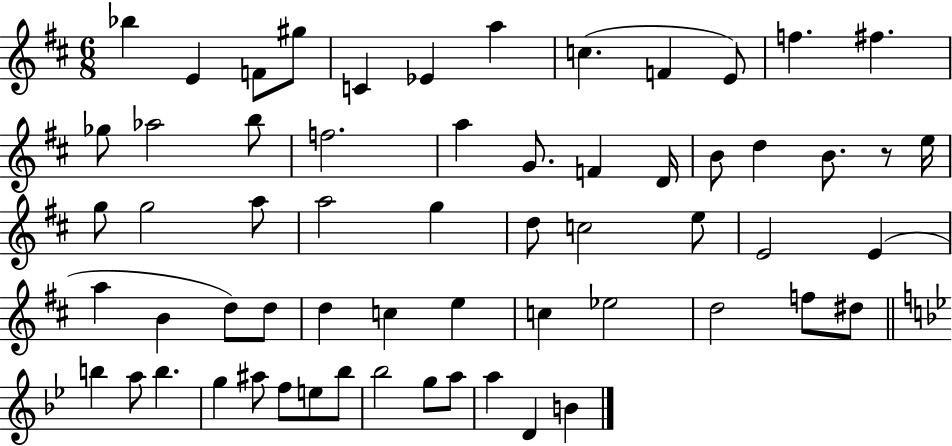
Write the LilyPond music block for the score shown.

{
  \clef treble
  \numericTimeSignature
  \time 6/8
  \key d \major
  bes''4 e'4 f'8 gis''8 | c'4 ees'4 a''4 | c''4.( f'4 e'8) | f''4. fis''4. | \break ges''8 aes''2 b''8 | f''2. | a''4 g'8. f'4 d'16 | b'8 d''4 b'8. r8 e''16 | \break g''8 g''2 a''8 | a''2 g''4 | d''8 c''2 e''8 | e'2 e'4( | \break a''4 b'4 d''8) d''8 | d''4 c''4 e''4 | c''4 ees''2 | d''2 f''8 dis''8 | \break \bar "||" \break \key bes \major b''4 a''8 b''4. | g''4 ais''8 f''8 e''8 bes''8 | bes''2 g''8 a''8 | a''4 d'4 b'4 | \break \bar "|."
}